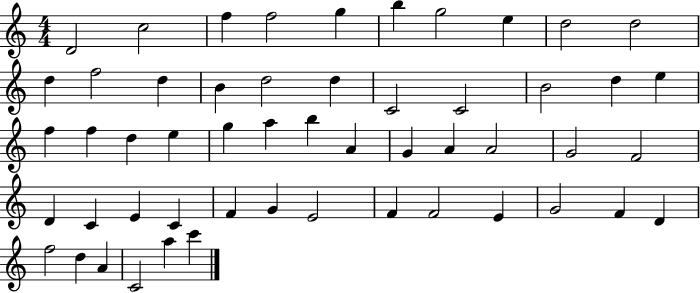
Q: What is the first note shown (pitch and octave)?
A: D4